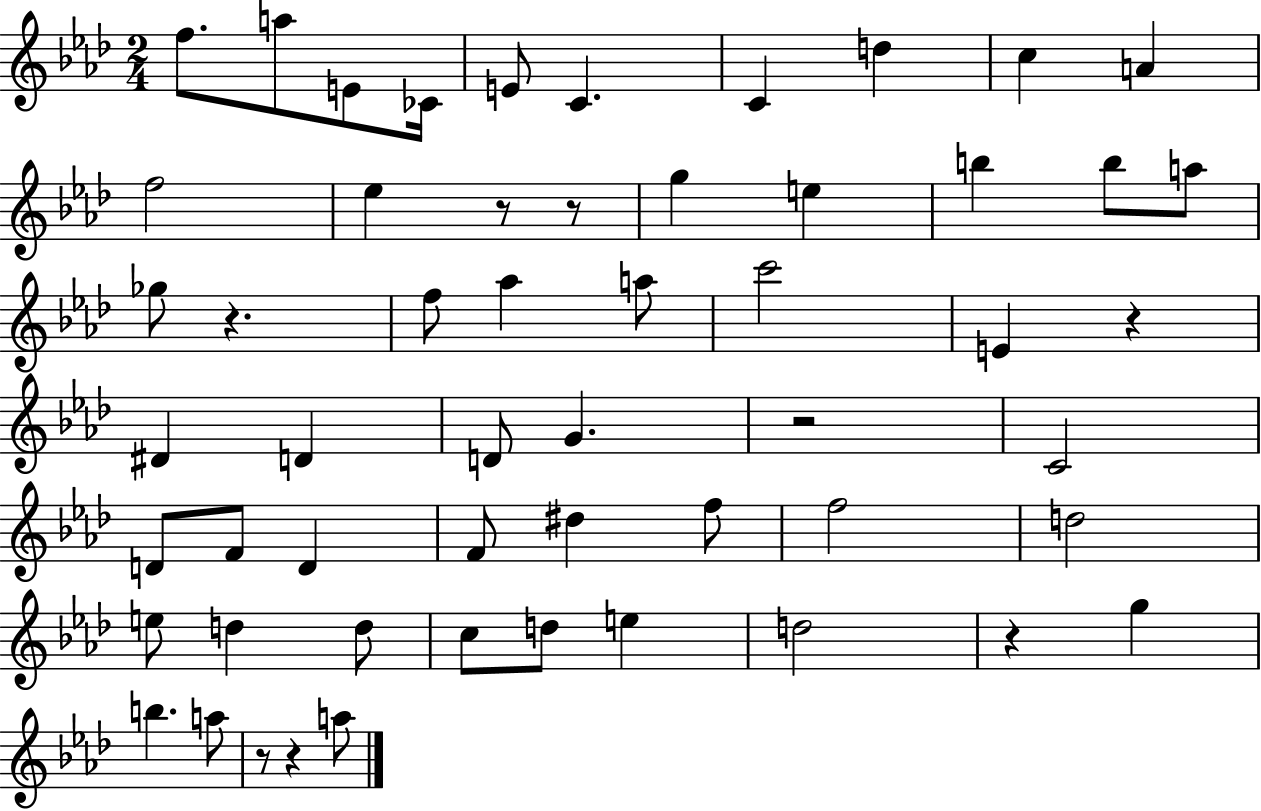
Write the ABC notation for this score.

X:1
T:
M:2/4
L:1/8
K:Ab
f3/2 =a =E _C/2 | =E C3 | C2 =d2 | c2 =A2 |
f4 | e2 z z | g2 =e2 | =b2 =b =a |
_g z3 | f a2 =a | c'4 | =E2 z2 |
^D2 =D2 | =D G3 | z4 | C4 |
=D F =D2 | F ^d2 f | f4 | =d4 |
=e =d2 =d | c =d =e2 | =d4 | z2 g2 |
=b3 =a | z z2 =a |]